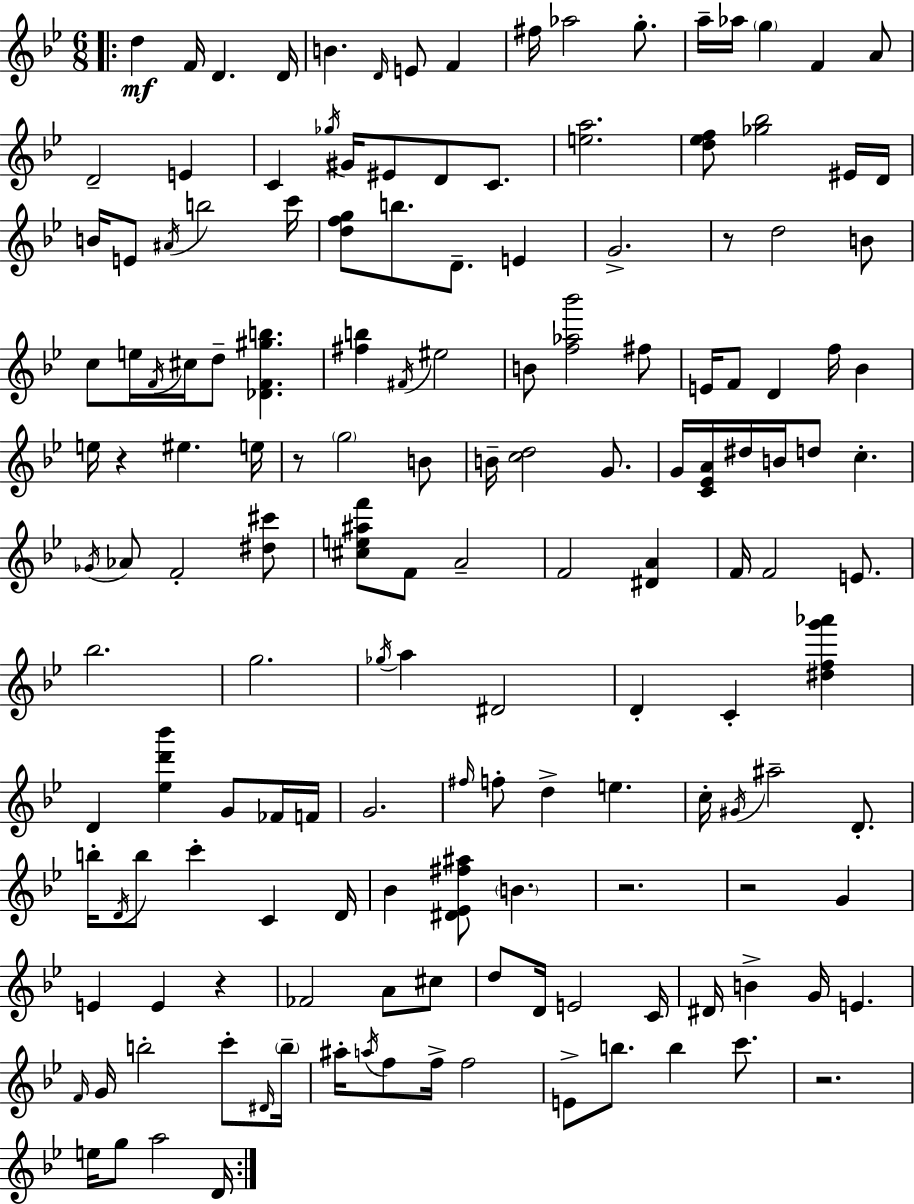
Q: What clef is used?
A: treble